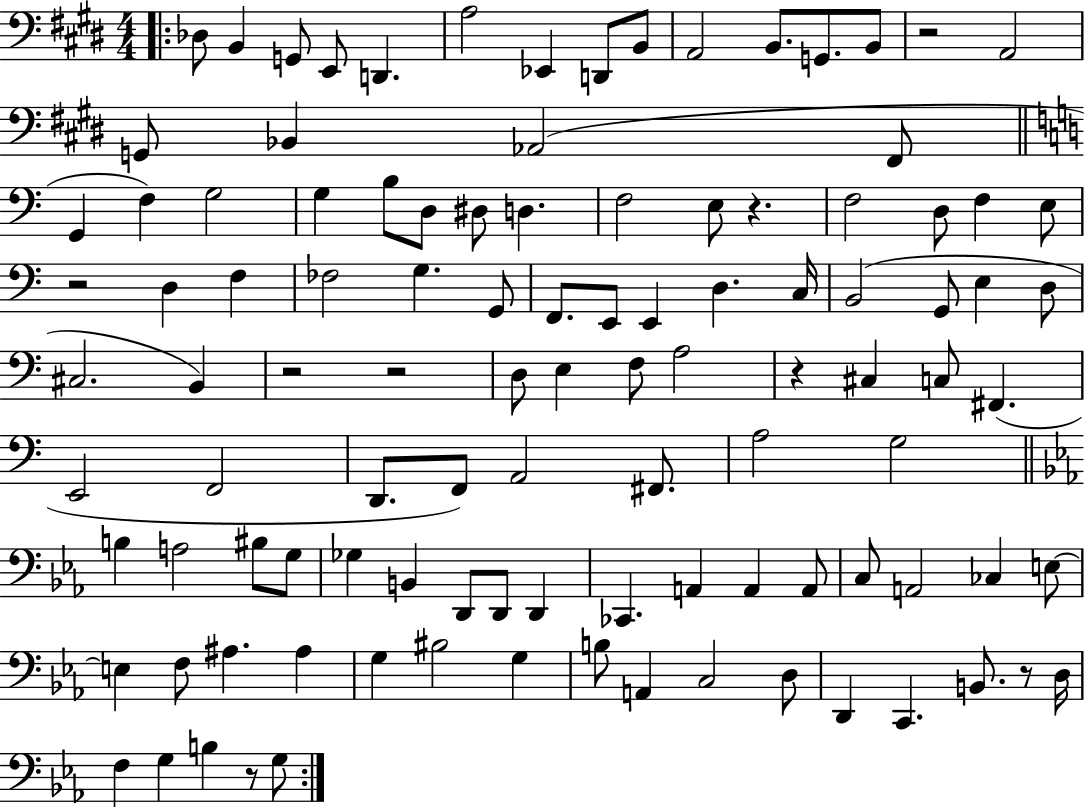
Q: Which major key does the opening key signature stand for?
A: E major